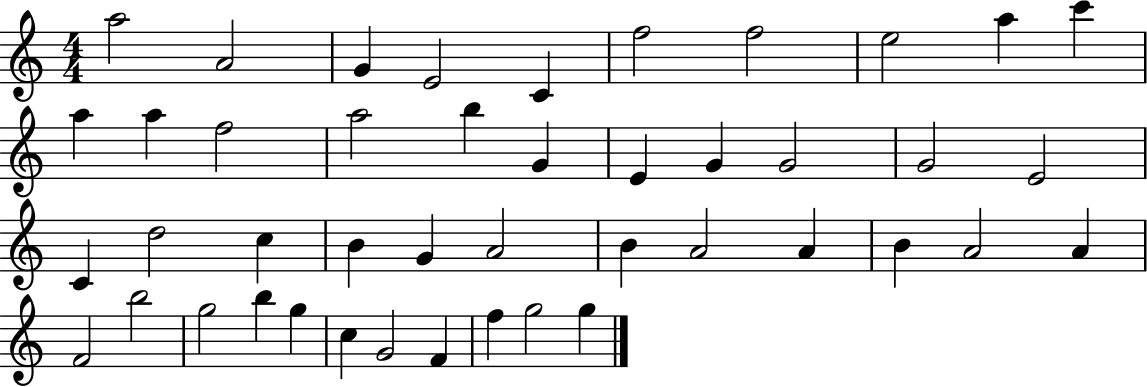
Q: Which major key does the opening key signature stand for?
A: C major